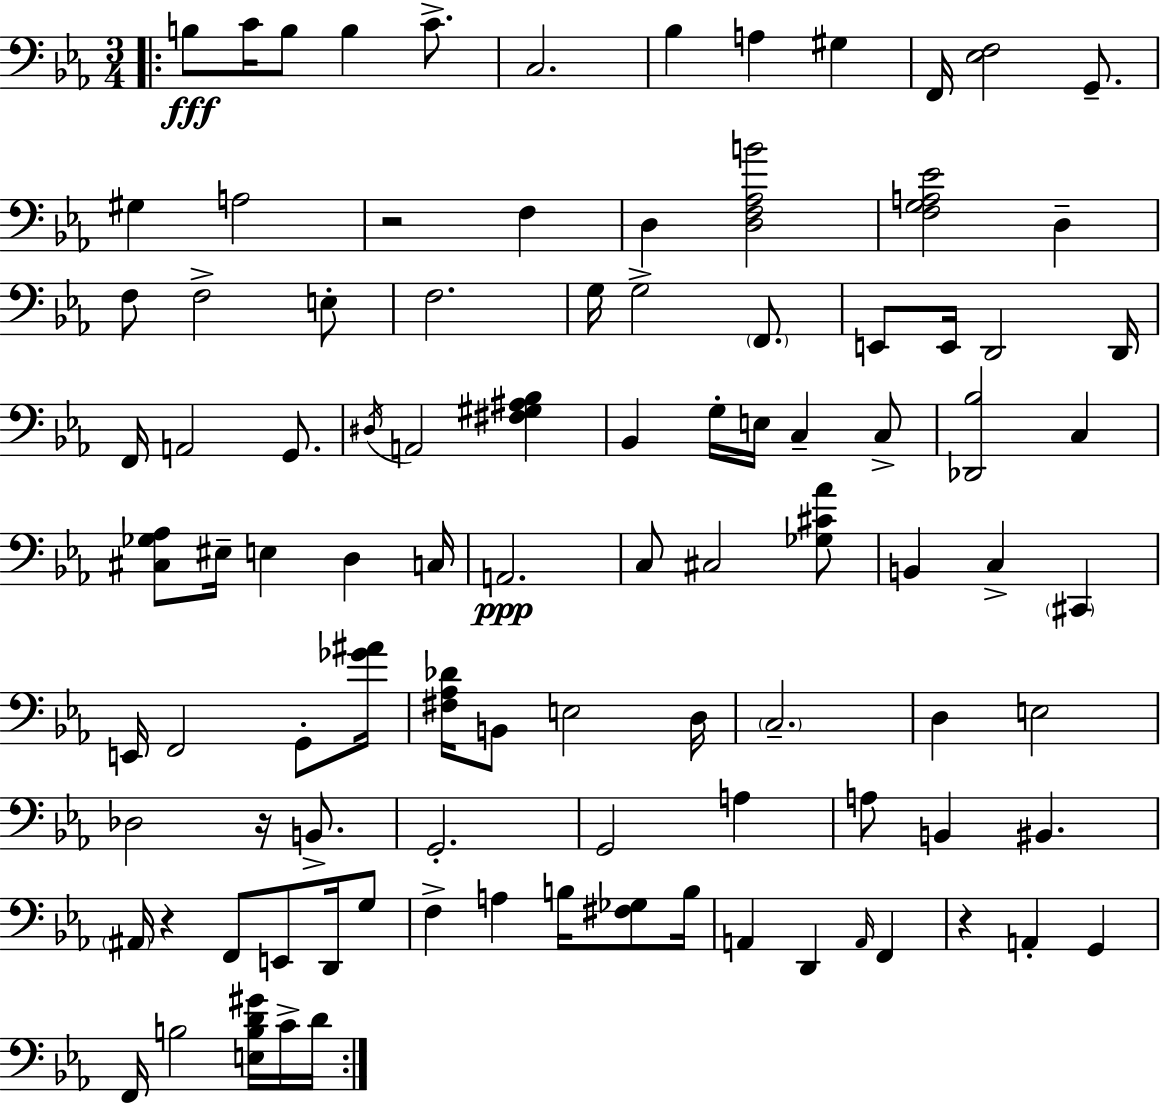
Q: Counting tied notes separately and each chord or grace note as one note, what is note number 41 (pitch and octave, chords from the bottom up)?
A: C3